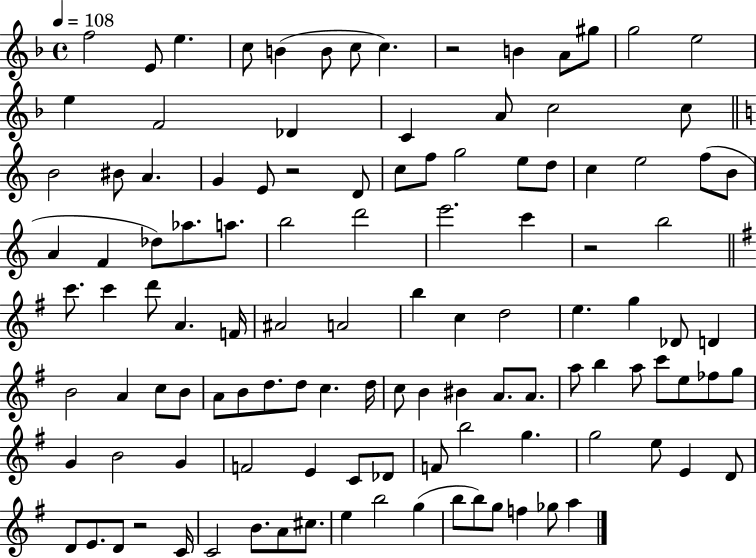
F5/h E4/e E5/q. C5/e B4/q B4/e C5/e C5/q. R/h B4/q A4/e G#5/e G5/h E5/h E5/q F4/h Db4/q C4/q A4/e C5/h C5/e B4/h B#4/e A4/q. G4/q E4/e R/h D4/e C5/e F5/e G5/h E5/e D5/e C5/q E5/h F5/e B4/e A4/q F4/q Db5/e Ab5/e. A5/e. B5/h D6/h E6/h. C6/q R/h B5/h C6/e. C6/q D6/e A4/q. F4/s A#4/h A4/h B5/q C5/q D5/h E5/q. G5/q Db4/e D4/q B4/h A4/q C5/e B4/e A4/e B4/e D5/e. D5/e C5/q. D5/s C5/e B4/q B#4/q A4/e. A4/e. A5/e B5/q A5/e C6/e E5/e Fb5/e G5/e G4/q B4/h G4/q F4/h E4/q C4/e Db4/e F4/e B5/h G5/q. G5/h E5/e E4/q D4/e D4/e E4/e. D4/e R/h C4/s C4/h B4/e. A4/e C#5/e. E5/q B5/h G5/q B5/e B5/e G5/e F5/q Gb5/e A5/q